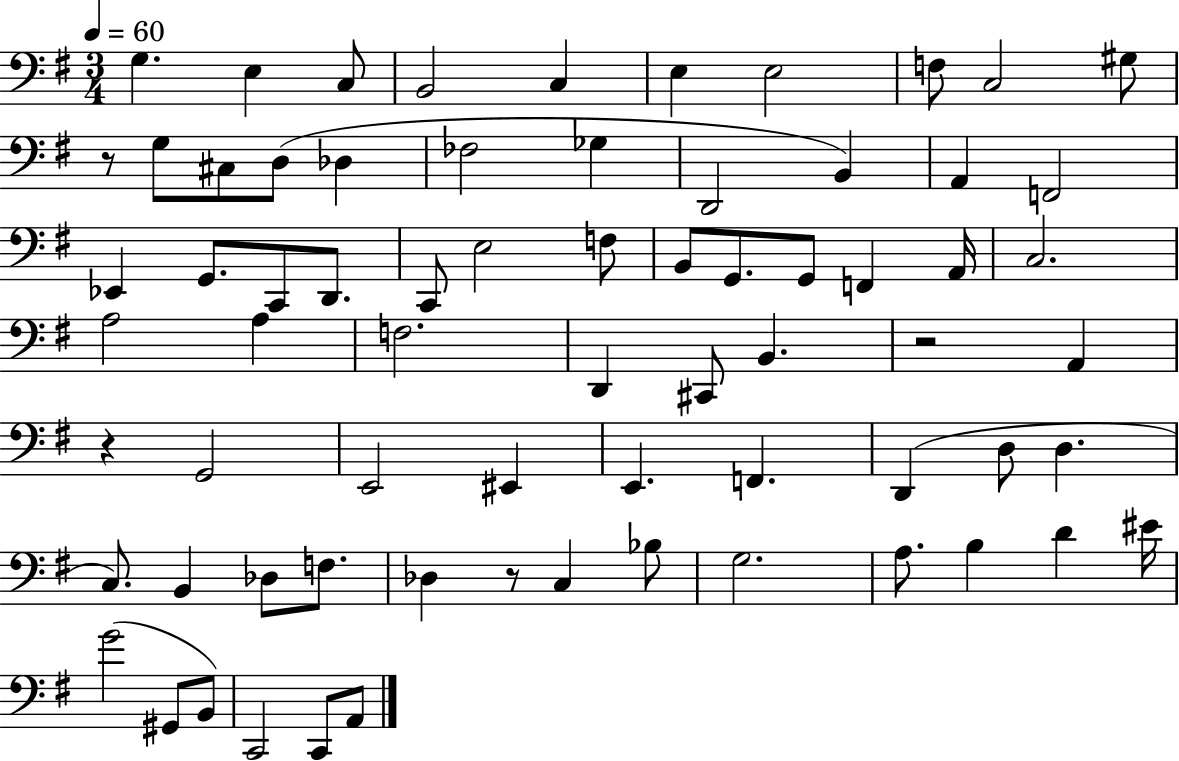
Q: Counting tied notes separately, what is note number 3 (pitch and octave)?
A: C3